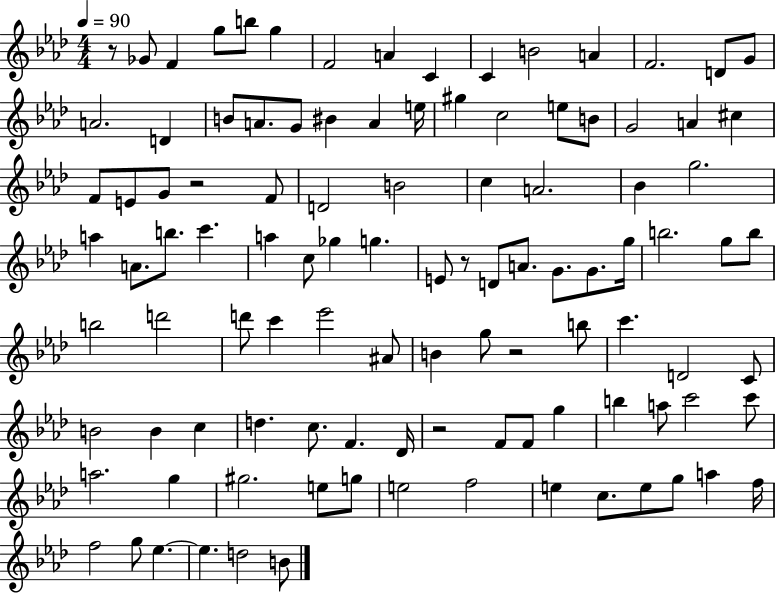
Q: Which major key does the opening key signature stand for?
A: Ab major